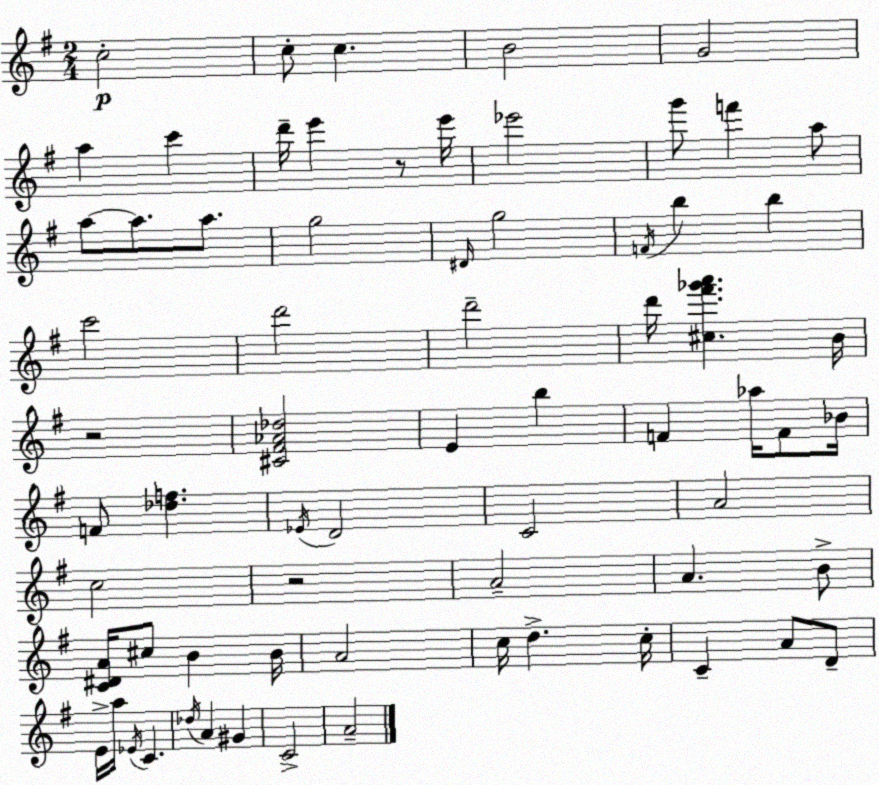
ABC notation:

X:1
T:
M:2/4
L:1/8
K:G
!p!.c4 | .c c3 | B4 | G4 |
a2 c'2 | !tenuto!d'/2 e'2 z e'/2 | _e'4 | g' =f'2 a |
a- a3/2 a3/2 | g4 | {^D/2} g4 | {/=F/2} b2 b2 |
c'4 | d'4 | !tenuto!d'4 | d'/2 [^cf'_g'a']3 B/2 |
z4 | [^CF_A_d]4 | E2 b2 | =F2 _a/2 =F _B/2 |
=F [_d=f]3 | {/_E/2} D4 | C4 | A4 |
c4 | z4 | !tenuto!A4 | A3 !accent!B |
[C^DA]/2 ^c B2 B/2 | A4 | c/2 !accent!d3 .c/2 | !tenuto!C2 A !tenuto!D |
!accent!E/2 a/2 {/_E/2} C3 | {/_d/2} A2 ^G2 | !accent!C4 | !tenuto!A4 |]